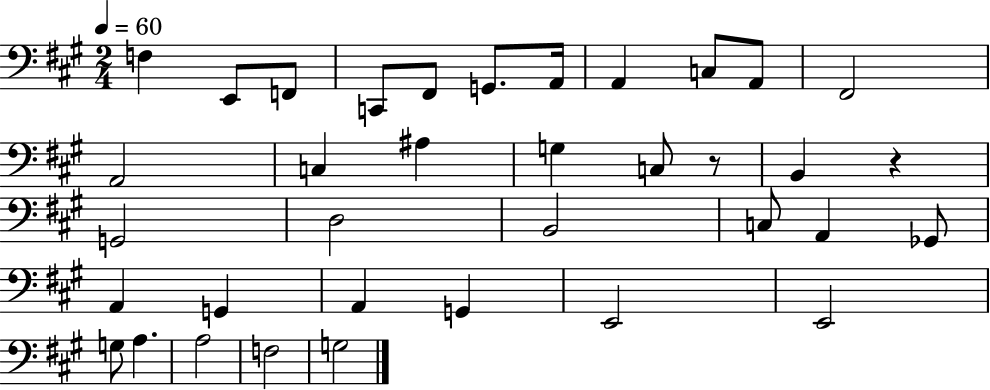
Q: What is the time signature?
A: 2/4